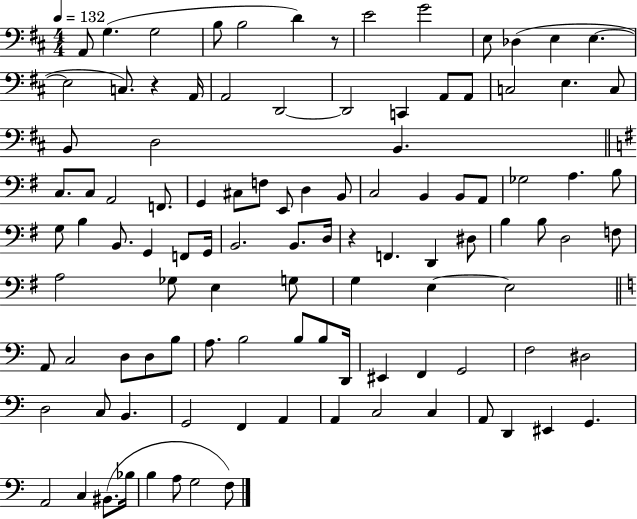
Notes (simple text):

A2/e G3/q. G3/h B3/e B3/h D4/q R/e E4/h G4/h E3/e Db3/q E3/q E3/q. E3/h C3/e. R/q A2/s A2/h D2/h D2/h C2/q A2/e A2/e C3/h E3/q. C3/e B2/e D3/h B2/q. C3/e. C3/e A2/h F2/e. G2/q C#3/e F3/e E2/e D3/q B2/e C3/h B2/q B2/e A2/e Gb3/h A3/q. B3/e G3/e B3/q B2/e. G2/q F2/e G2/s B2/h. B2/e. D3/s R/q F2/q. D2/q D#3/e B3/q B3/e D3/h F3/e A3/h Gb3/e E3/q G3/e G3/q E3/q E3/h A2/e C3/h D3/e D3/e B3/e A3/e. B3/h B3/e B3/e D2/s E#2/q F2/q G2/h F3/h D#3/h D3/h C3/e B2/q. G2/h F2/q A2/q A2/q C3/h C3/q A2/e D2/q E#2/q G2/q. A2/h C3/q B#2/e. Bb3/s B3/q A3/e G3/h F3/e